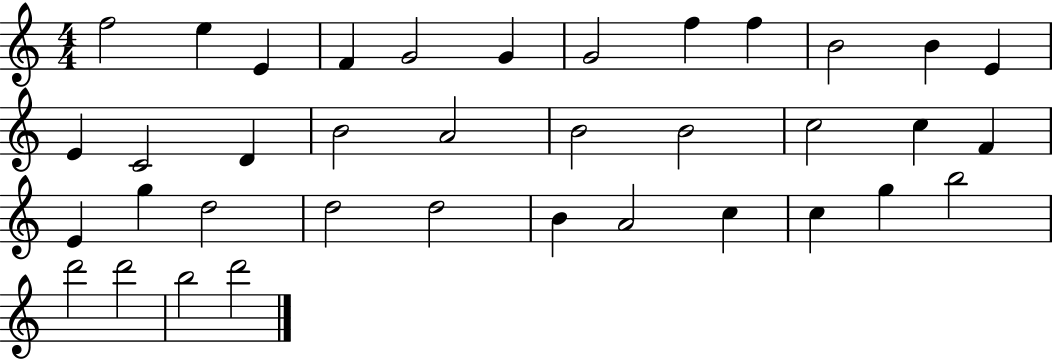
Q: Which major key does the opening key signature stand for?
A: C major